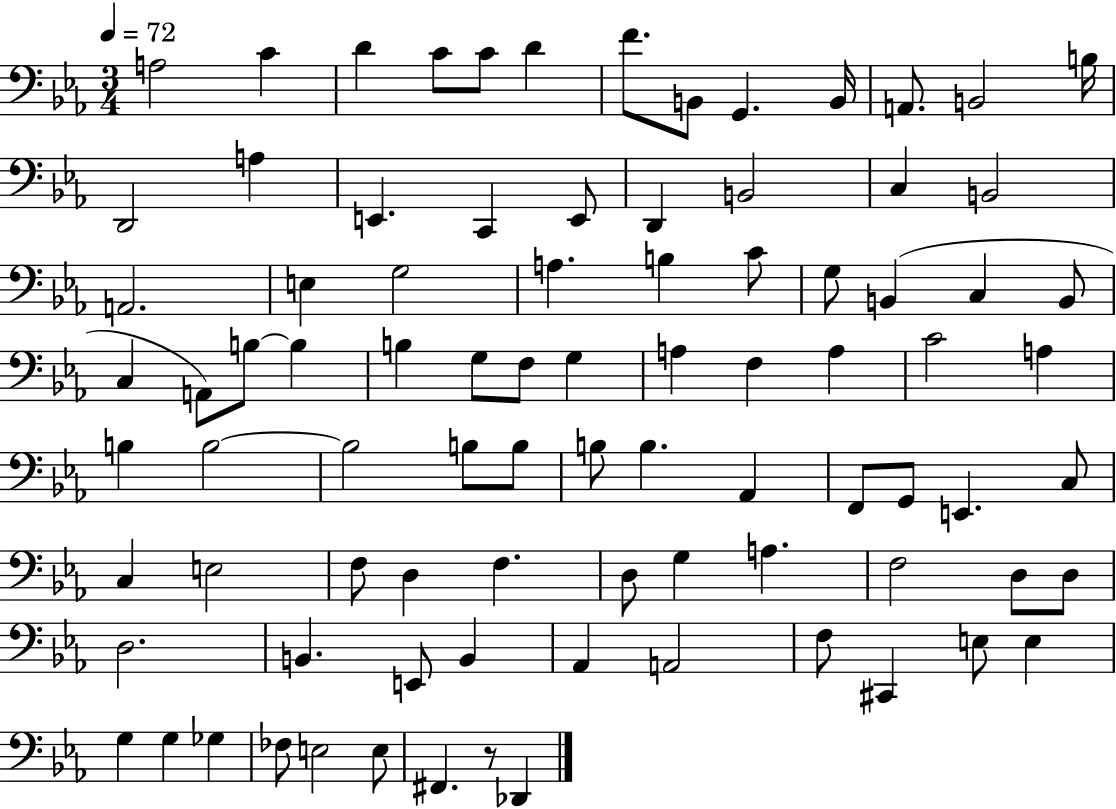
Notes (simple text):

A3/h C4/q D4/q C4/e C4/e D4/q F4/e. B2/e G2/q. B2/s A2/e. B2/h B3/s D2/h A3/q E2/q. C2/q E2/e D2/q B2/h C3/q B2/h A2/h. E3/q G3/h A3/q. B3/q C4/e G3/e B2/q C3/q B2/e C3/q A2/e B3/e B3/q B3/q G3/e F3/e G3/q A3/q F3/q A3/q C4/h A3/q B3/q B3/h B3/h B3/e B3/e B3/e B3/q. Ab2/q F2/e G2/e E2/q. C3/e C3/q E3/h F3/e D3/q F3/q. D3/e G3/q A3/q. F3/h D3/e D3/e D3/h. B2/q. E2/e B2/q Ab2/q A2/h F3/e C#2/q E3/e E3/q G3/q G3/q Gb3/q Fb3/e E3/h E3/e F#2/q. R/e Db2/q